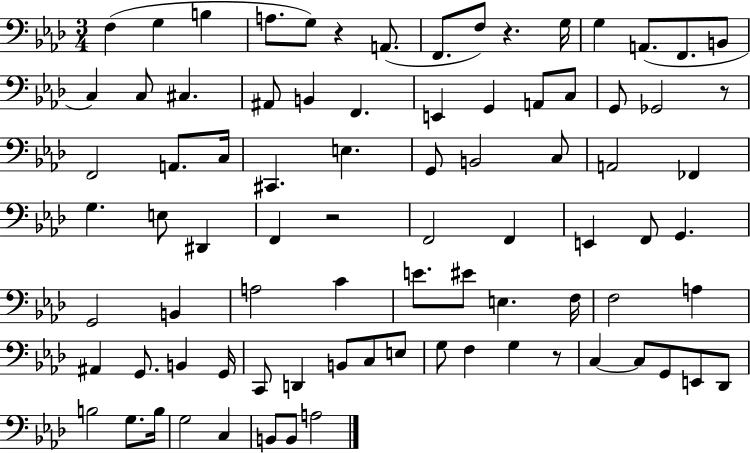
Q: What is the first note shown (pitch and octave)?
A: F3